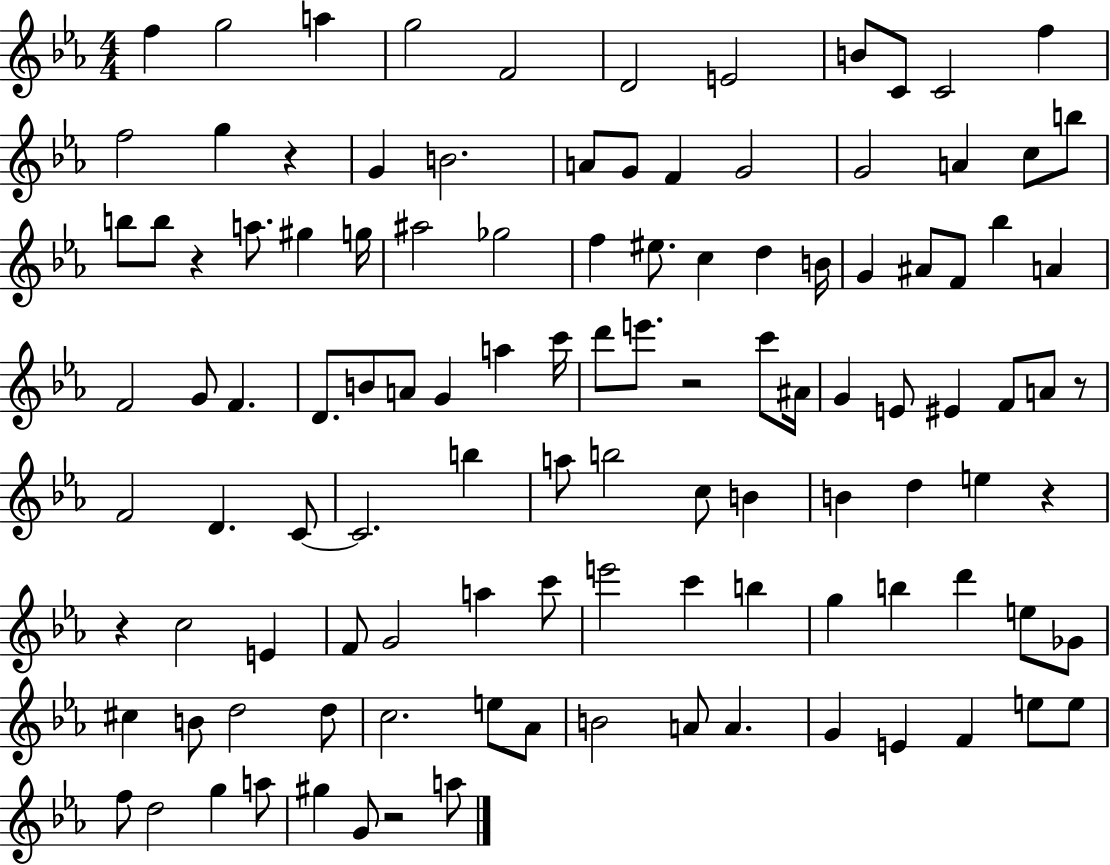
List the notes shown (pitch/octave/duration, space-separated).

F5/q G5/h A5/q G5/h F4/h D4/h E4/h B4/e C4/e C4/h F5/q F5/h G5/q R/q G4/q B4/h. A4/e G4/e F4/q G4/h G4/h A4/q C5/e B5/e B5/e B5/e R/q A5/e. G#5/q G5/s A#5/h Gb5/h F5/q E#5/e. C5/q D5/q B4/s G4/q A#4/e F4/e Bb5/q A4/q F4/h G4/e F4/q. D4/e. B4/e A4/e G4/q A5/q C6/s D6/e E6/e. R/h C6/e A#4/s G4/q E4/e E#4/q F4/e A4/e R/e F4/h D4/q. C4/e C4/h. B5/q A5/e B5/h C5/e B4/q B4/q D5/q E5/q R/q R/q C5/h E4/q F4/e G4/h A5/q C6/e E6/h C6/q B5/q G5/q B5/q D6/q E5/e Gb4/e C#5/q B4/e D5/h D5/e C5/h. E5/e Ab4/e B4/h A4/e A4/q. G4/q E4/q F4/q E5/e E5/e F5/e D5/h G5/q A5/e G#5/q G4/e R/h A5/e